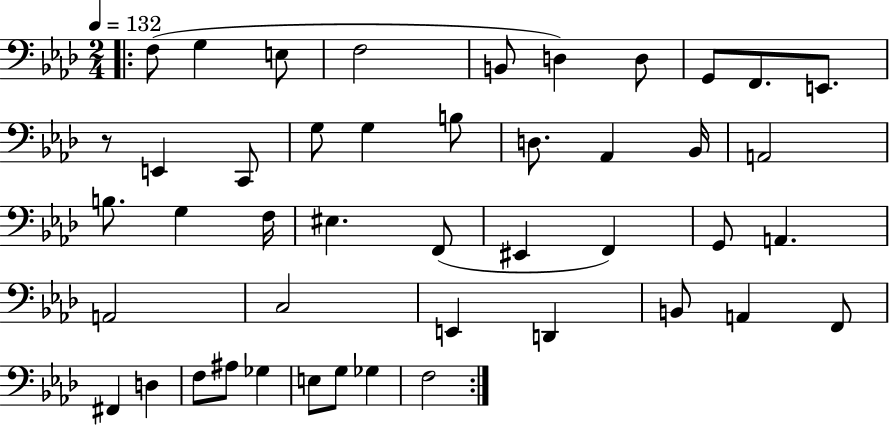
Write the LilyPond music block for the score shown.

{
  \clef bass
  \numericTimeSignature
  \time 2/4
  \key aes \major
  \tempo 4 = 132
  \repeat volta 2 { \bar ".|:" f8( g4 e8 | f2 | b,8 d4) d8 | g,8 f,8. e,8. | \break r8 e,4 c,8 | g8 g4 b8 | d8. aes,4 bes,16 | a,2 | \break b8. g4 f16 | eis4. f,8( | eis,4 f,4) | g,8 a,4. | \break a,2 | c2 | e,4 d,4 | b,8 a,4 f,8 | \break fis,4 d4 | f8 ais8 ges4 | e8 g8 ges4 | f2 | \break }
}